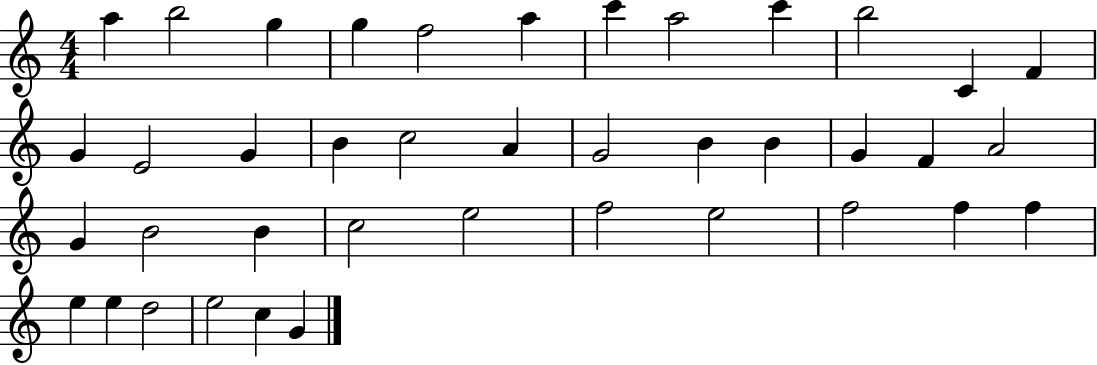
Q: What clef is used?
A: treble